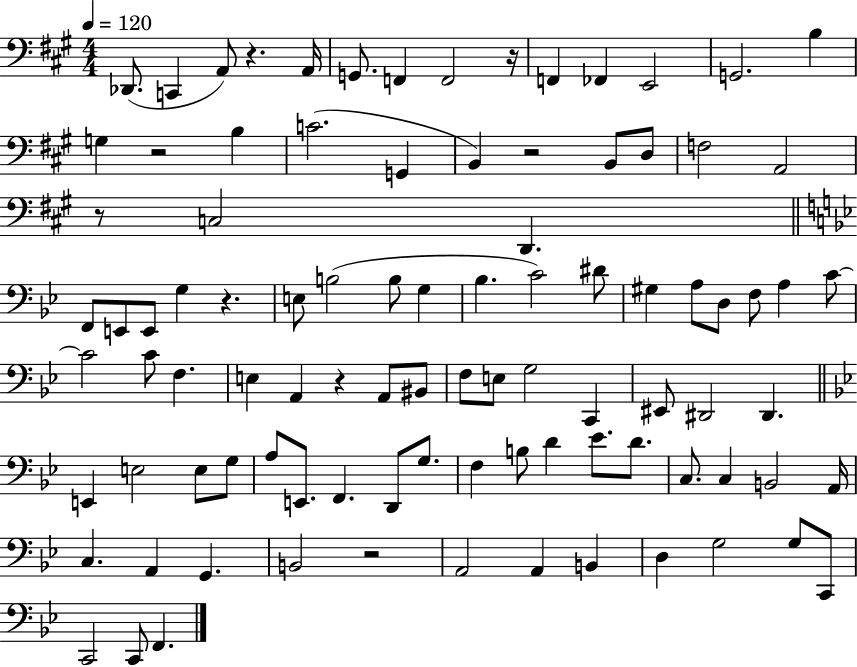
{
  \clef bass
  \numericTimeSignature
  \time 4/4
  \key a \major
  \tempo 4 = 120
  des,8.( c,4 a,8) r4. a,16 | g,8. f,4 f,2 r16 | f,4 fes,4 e,2 | g,2. b4 | \break g4 r2 b4 | c'2.( g,4 | b,4) r2 b,8 d8 | f2 a,2 | \break r8 c2 d,4. | \bar "||" \break \key bes \major f,8 e,8 e,8 g4 r4. | e8 b2( b8 g4 | bes4. c'2) dis'8 | gis4 a8 d8 f8 a4 c'8~ | \break c'2 c'8 f4. | e4 a,4 r4 a,8 bis,8 | f8 e8 g2 c,4 | eis,8 dis,2 dis,4. | \break \bar "||" \break \key g \minor e,4 e2 e8 g8 | a8 e,8. f,4. d,8 g8. | f4 b8 d'4 ees'8. d'8. | c8. c4 b,2 a,16 | \break c4. a,4 g,4. | b,2 r2 | a,2 a,4 b,4 | d4 g2 g8 c,8 | \break c,2 c,8 f,4. | \bar "|."
}